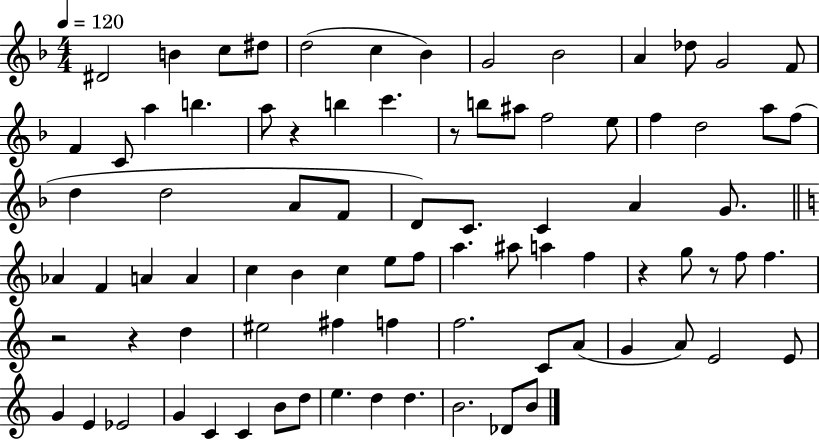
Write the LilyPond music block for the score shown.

{
  \clef treble
  \numericTimeSignature
  \time 4/4
  \key f \major
  \tempo 4 = 120
  dis'2 b'4 c''8 dis''8 | d''2( c''4 bes'4) | g'2 bes'2 | a'4 des''8 g'2 f'8 | \break f'4 c'8 a''4 b''4. | a''8 r4 b''4 c'''4. | r8 b''8 ais''8 f''2 e''8 | f''4 d''2 a''8 f''8( | \break d''4 d''2 a'8 f'8 | d'8) c'8. c'4 a'4 g'8. | \bar "||" \break \key c \major aes'4 f'4 a'4 a'4 | c''4 b'4 c''4 e''8 f''8 | a''4. ais''8 a''4 f''4 | r4 g''8 r8 f''8 f''4. | \break r2 r4 d''4 | eis''2 fis''4 f''4 | f''2. c'8 a'8( | g'4 a'8) e'2 e'8 | \break g'4 e'4 ees'2 | g'4 c'4 c'4 b'8 d''8 | e''4. d''4 d''4. | b'2. des'8 b'8 | \break \bar "|."
}